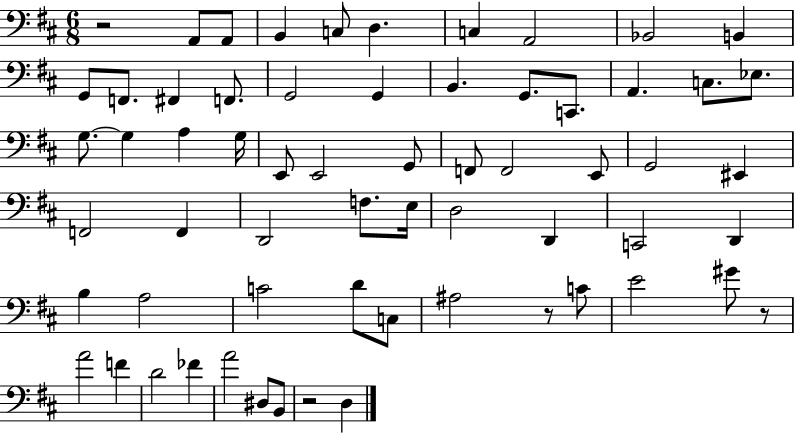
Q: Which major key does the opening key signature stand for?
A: D major